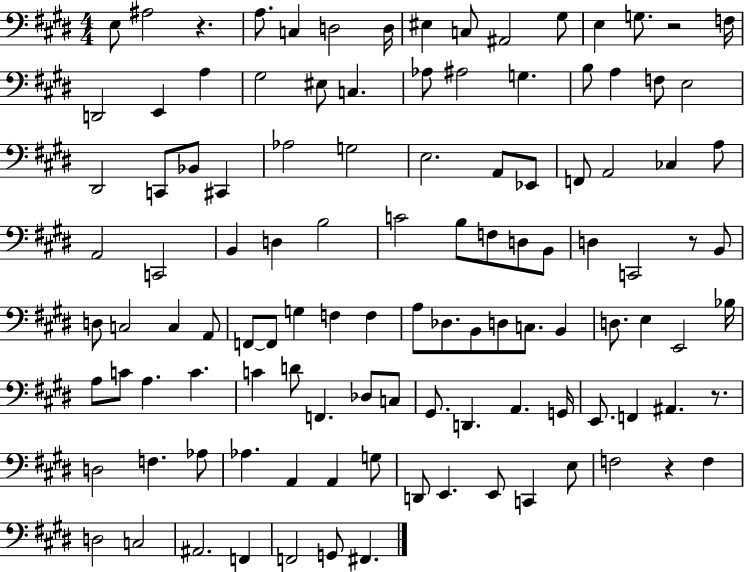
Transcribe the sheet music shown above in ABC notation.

X:1
T:
M:4/4
L:1/8
K:E clef=bass
E, ^A,4 z3 | A,3/2 =C,2 =D,4 =D,/2 | ^E,2 =C, ^A,,4 G, | E,2 =G,3/2 z4 =F,/2 |
=D,,4 E,,2 A,2 | G,4 ^E, =C,3 | _A, ^A,4 =G,3 | B, A,2 =F, E,4 |
D,,4 =C,, _B,, ^C,,2 | _A,4 =G,4 | E,6 A,, _E,, | =F,, A,,4 _C,2 A, |
A,,4 =C,,4 | B,,2 =D,2 B,4 | =C4 B, =F, =D, B,, | =D,2 =C,,4 z B,, |
=D, =C,4 =C,2 A,, | =F,,- =F,, =G,2 =F,2 =F,2 | A, _D,3/2 B,, =D, =C,3/2 B,,2 | =D,3/2 E,2 E,,4 _B,/2 |
A, =C A,3 =C3 | =C2 =D =F,,3 _D, =C, | G,,3/2 =D,,3 A,,3 =G,,/2 | E,,3/2 =F,,2 ^A,,3 z3/2 |
=D,4 =F,3 _A, | _A,3 =A,,2 =A,,2 =G, | =D,, E,,3 E,, =C,,2 E, | =F,4 z2 =F,2 |
=D,4 =C,4 | ^A,,6 =F,,2 | =F,,4 =G,, ^F,,3 |]